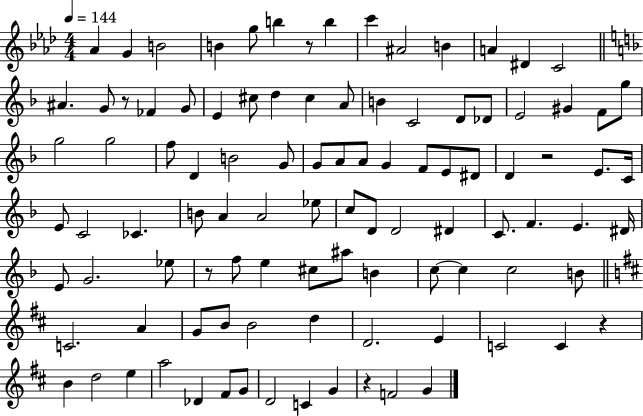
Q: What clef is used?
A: treble